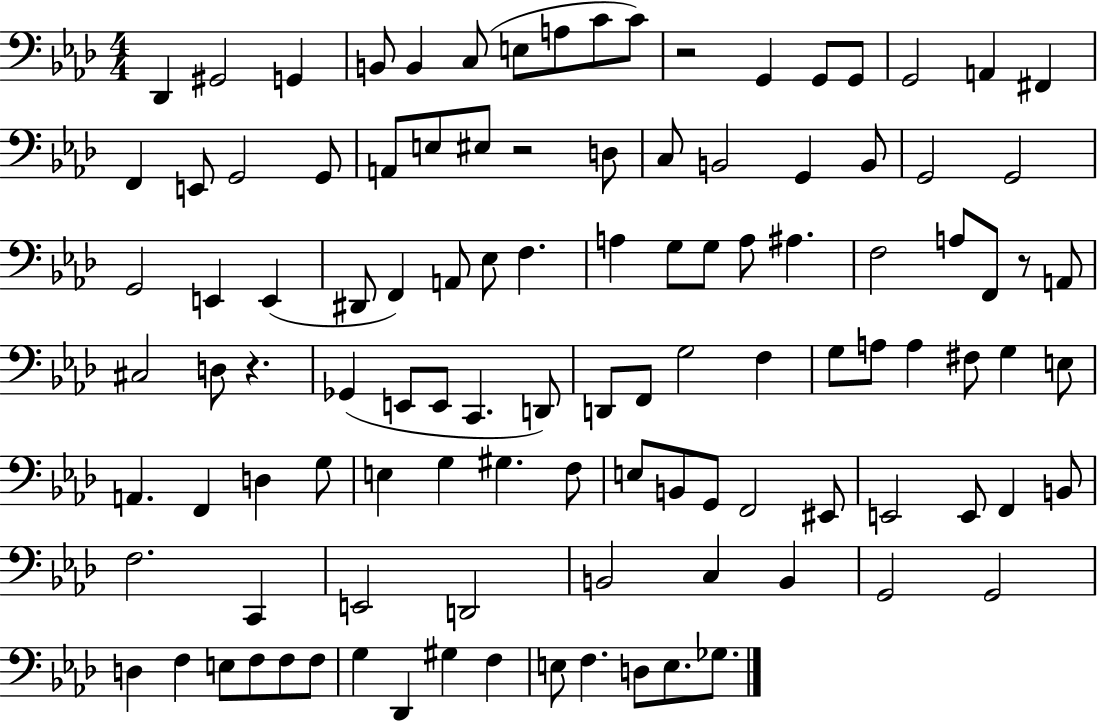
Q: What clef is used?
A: bass